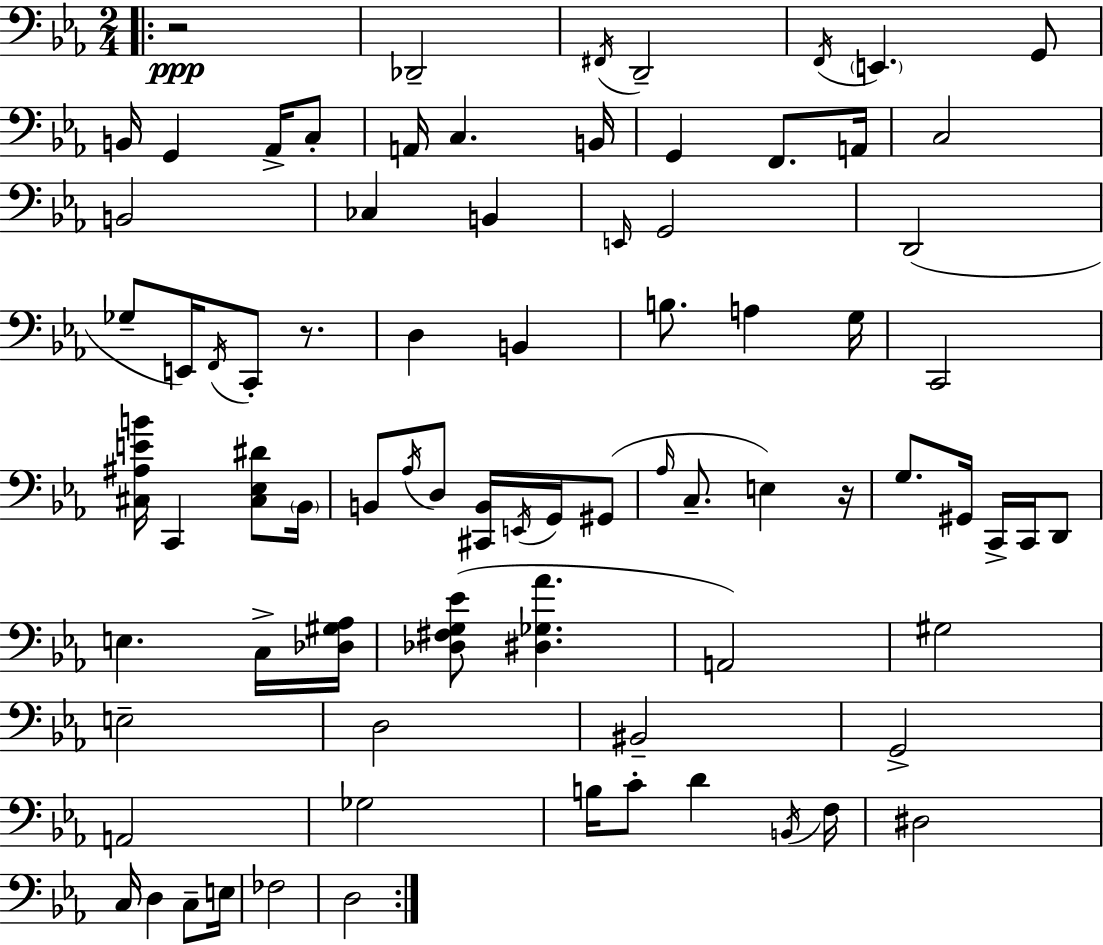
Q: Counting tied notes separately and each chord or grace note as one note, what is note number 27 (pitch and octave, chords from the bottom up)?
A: C2